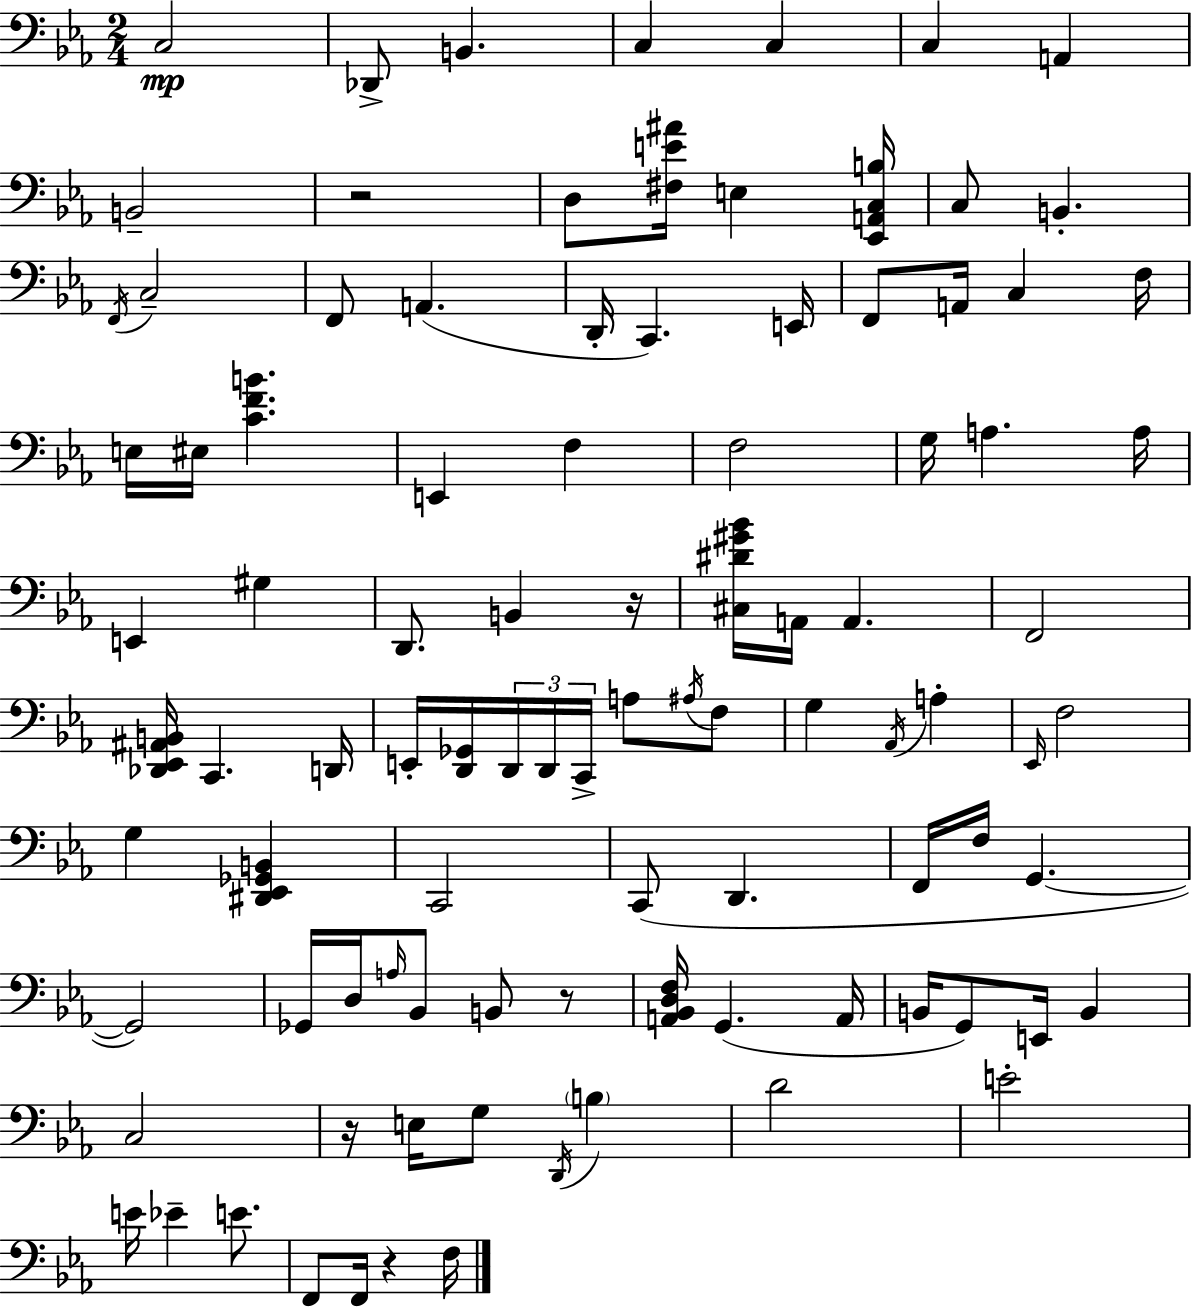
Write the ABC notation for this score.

X:1
T:
M:2/4
L:1/8
K:Cm clef=bass
!mp!C,4 | !accent!_D,, =B,,3 | C,2 C,2 | C,2 =A,,2 |
!tenuto!=B,,4 | z4 | D, [^F,=E^A]/2 =E,2 [_E,,=A,,C,=B,]/2 | C, .=B,,3 |
{/F,,/2} !tenuto!C,4 | F,, (=A,,3 | .D,,/2 C,,3) =E,,/2 | F,, =A,,/2 C,2 F,/2 |
=E,/2 ^E,/2 [CF=B]3 | =E,,2 F,2 | F,4 | G,/2 =A,3 =A,/2 |
=E,,2 ^G,2 | D,,3/2 =B,,2 z/2 | [^C,^D^GB]/2 =A,,/2 =A,,3 | F,,4 |
[_D,,E,,^A,,=B,,]/2 C,,3 =D,,/2 | .=E,,/2 [D,,_G,,]/2 (3D,,/2 D,,/2 !accent!C,,/2 =A, {/^A,/2} F, | G,2 {/A,,/2} .=A,2 | {E,,/2} F,4 |
G,2 [^D,,E,,_G,,=B,,]2 | C,,4 | (C,, D,,3 | F,,/2 F,/2 G,,3- |
G,,4) | _G,,/2 D,/2 {=A,/2} B,, =B,, z | [=A,,B,,D,F,]/2 (G,,3 =A,,/2 | =B,,/2 G,,) =E,,/2 =B,,2 |
C,4 | z/2 =E,/2 G, {/D,,/2} =B,2 | D4 | .=E4 |
=E/2 !tenuto!_E2 =E3/2 | F,, F,,/2 z2 F,/2 |]